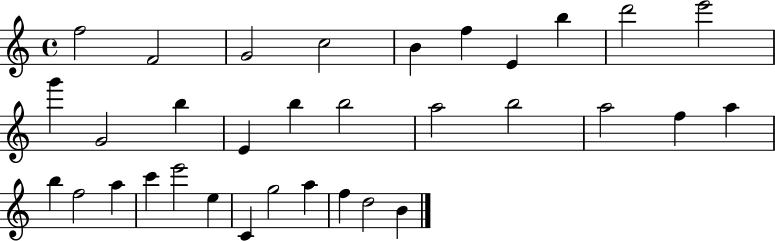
F5/h F4/h G4/h C5/h B4/q F5/q E4/q B5/q D6/h E6/h G6/q G4/h B5/q E4/q B5/q B5/h A5/h B5/h A5/h F5/q A5/q B5/q F5/h A5/q C6/q E6/h E5/q C4/q G5/h A5/q F5/q D5/h B4/q